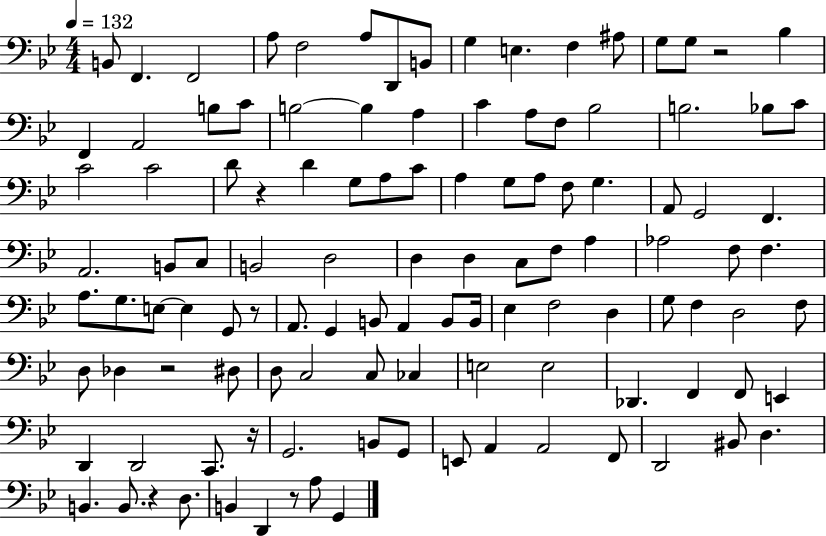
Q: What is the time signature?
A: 4/4